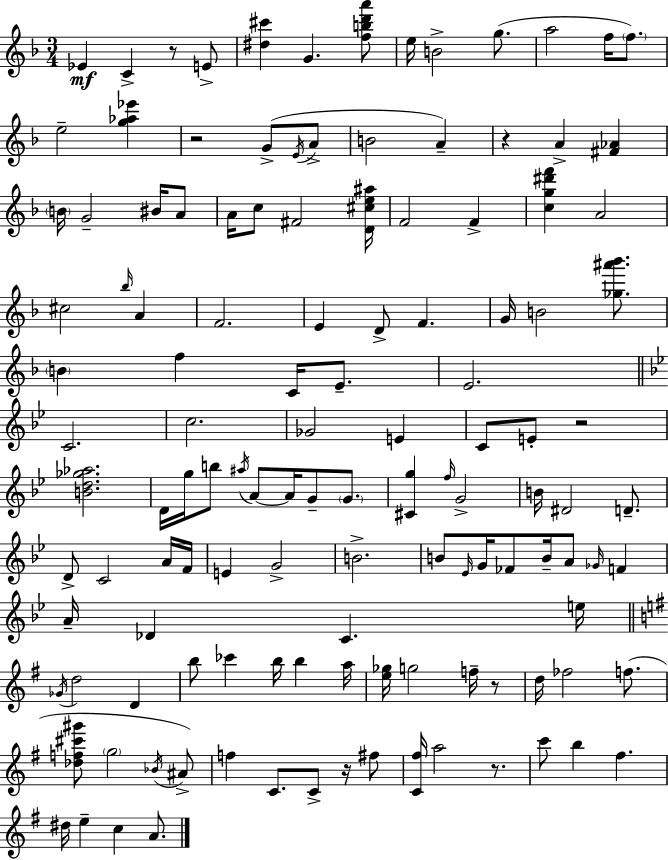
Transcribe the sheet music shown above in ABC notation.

X:1
T:
M:3/4
L:1/8
K:Dm
!mf!_E2 !accent!C2 z !accent!=E | [^d^c']2 G3 [f=b=d'a'] | e/2 !accent!=B4 (g3/2 | a4 f/2 f3/2) |
!tenuto!e4 [g_a_e']2 | z4 (!accent!G {/E/2} !accent!A | =B4 !tenuto!A2) | z2 !accent!A2 [^F_A]2 |
=B/2 !tenuto!G4 ^B/2 A | A/2 c ^F4 [D^ce^a]/2 | F4 !accent!F2 | [cg^d'f']2 A4 |
^c4 {b/2} A2 | F6 | E2 !accent!D F3 | G/2 =B4 [_g^a'_b']3/2 |
=B2 f2 C/2 !tenuto!E3/2 | E6 ||
K:Gm
C6 | c6 | _G4 =E2 | C .=E z4 |
[=Bd_g_a]6 | D/2 g/2 =b {/^a/2} =A- =A/2 !tenuto!G G3/2 | [^Cg]2 {f/2} !accent!G4 | =B/2 ^D4 !tenuto!=D3/2 |
!accent!D C4 A/2 F/2 | =E2 !accent!G4 | !accent!=B6 | =B {E/2} G/2 _F !tenuto!=B/2 A {_G/2} =F2 |
!tenuto!A/2 _D2 C3 =e/2 ||
K:Em
{/_G/2} d4 D2 | b _c'2 b/2 b2 a/2 | [e_g]/2 =g4 !tenuto!=f/2 z | d/2 _f4 (=f3/2 |
[_d=f^c'^g'] =g4 {/_B/2} !accent!^A) | =f2 C3/2 !accent!C z/2 ^f | [Cf]/2 a4 z3/2 | c' b2 f3 |
^d/2 !tenuto!e2 c2 A3/2 |]